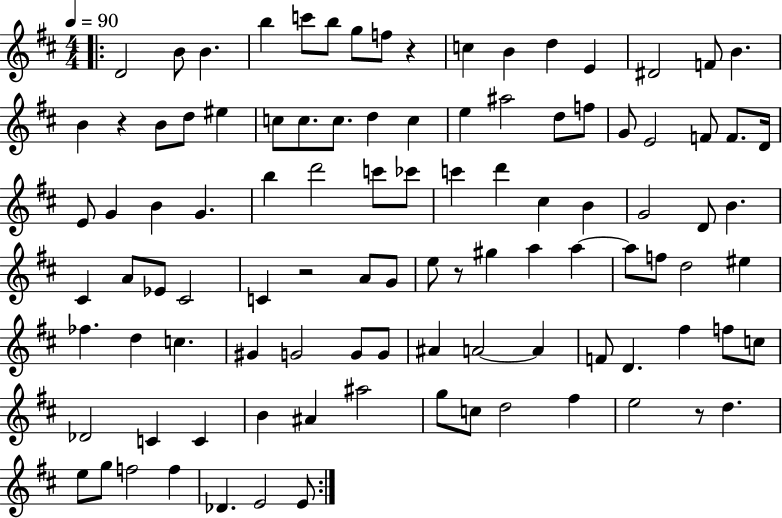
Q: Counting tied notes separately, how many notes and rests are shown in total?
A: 102